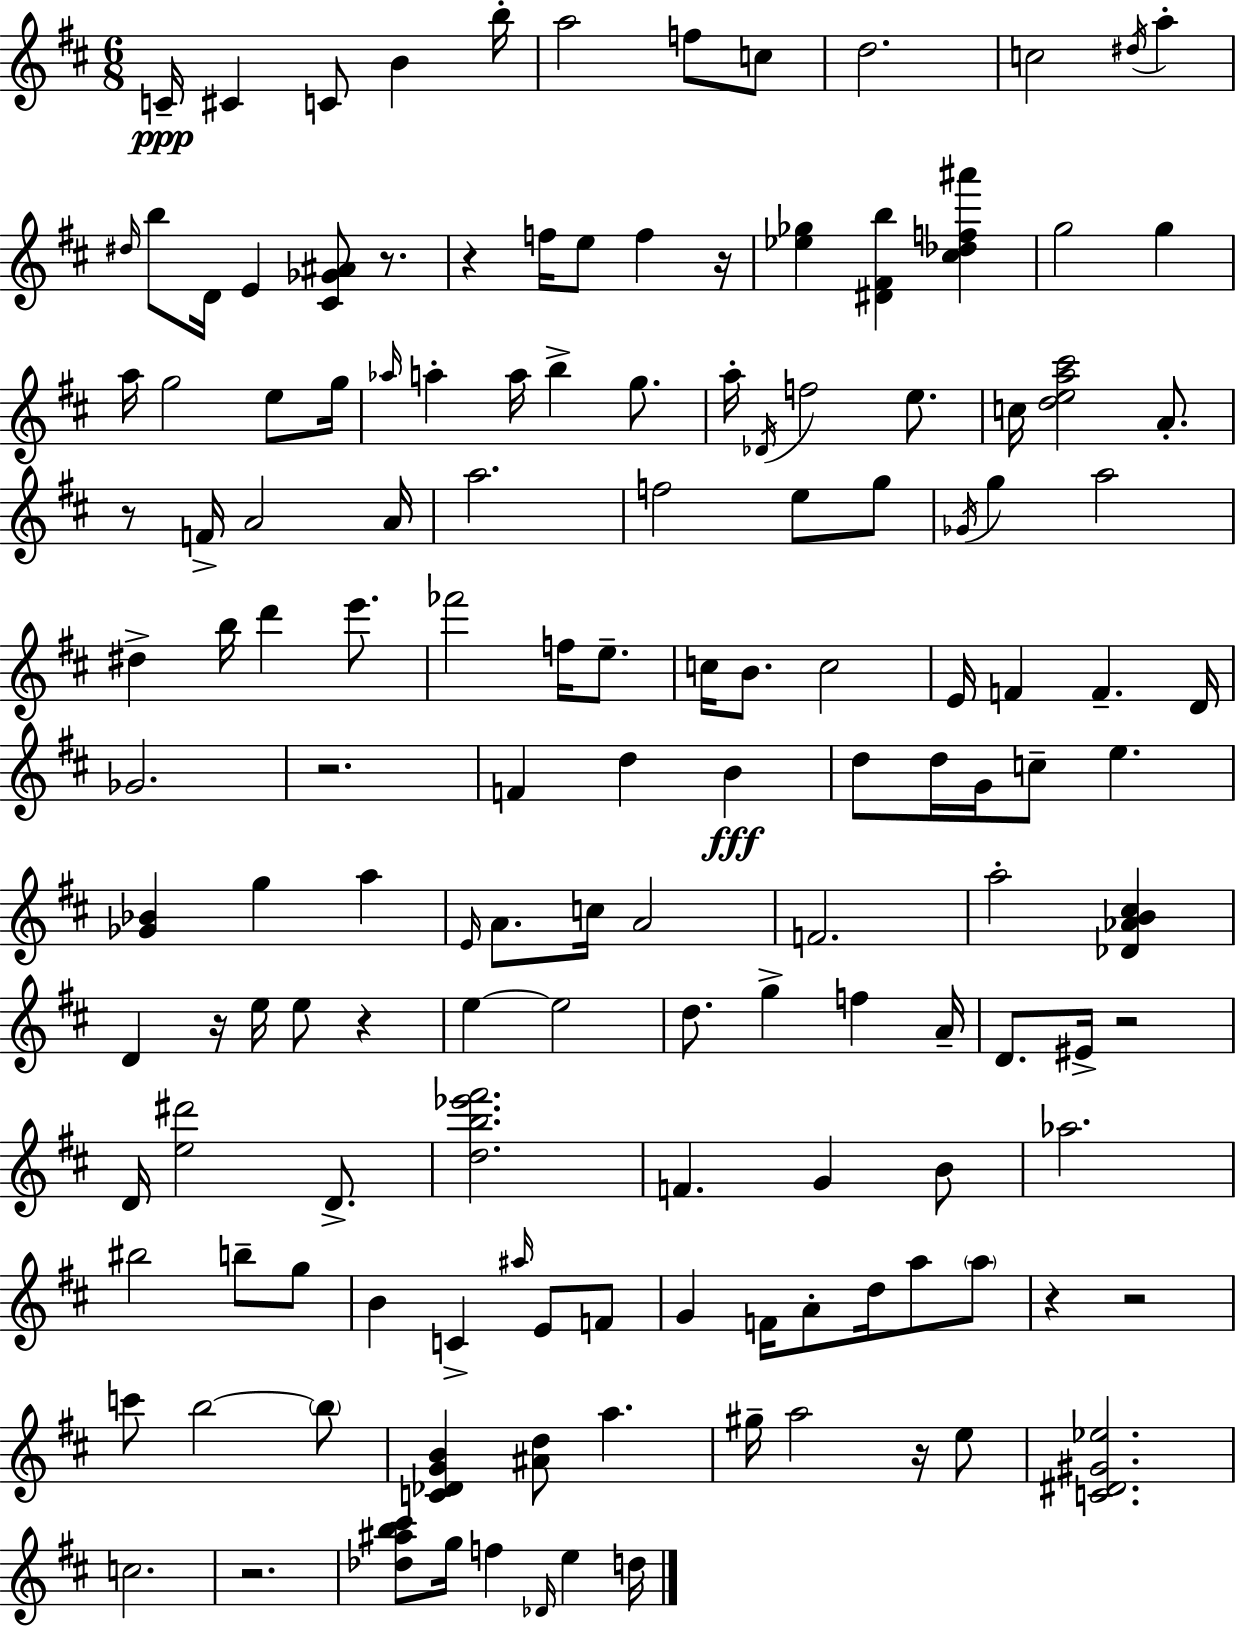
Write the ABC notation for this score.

X:1
T:
M:6/8
L:1/8
K:D
!ppp!!tenuto!=C/2 ^C2 =C B2 .b/2 | a4 =f =c | d6 | =c4 {/^d/2} .a2 |
{^d/2} b =D/2 E2 [C_G^A] z3/2 | z2 =f/2 e =f2 z/2 | [_e_g]2 [^DFb]2 [c_d=f^a']2 | g4 g2 |
a/2 g4 e g/2 | {_a/2} .=a2 =a/2 !accent!b2 g3/2 | .a/2 {/_D/2} =f4 e3/2 | =c/2 [dea^c']4 .A3/2 |
z !accent!=F/2 A4 A/2 | a6 | =f4 e g | {/_G/2} =g2 a4 |
!accent!^d2 b/2 =d'2 e'3/2 | _f'4 =f/2 !tenuto!e3/2 | =c/2 B3/2 =c4 | E/2 =F2 !tenuto!=F3 D/2 |
_G6 | z6 | =F2 d2 !fff!B2 | d d/2 G/2 !tenuto!=c e3 |
[_G_B]2 =g2 a2 | {E/2} A3/2 =c/2 A4 | =F6 | .a4 [_D_ABc]2 |
D2 z/2 e/2 e z2 | e2- e4 | d3/2 !accent!g2 =f2 !tenuto!A/2 | D3/2 !accent!^E/2 z4 |
D/2 [e^d']4 !accent!=D3/2 | [db_e'f']6 | =F3 G2 B | _a6 |
^b4 !tenuto!=b g | B2 !accent!=C2 {^a/2} E =F | G2 =F/2 .A d/2 a a | z2 z4 |
=c' b4- b | [=C_DGB]2 [^A=d] =a3 | !tenuto!^g/2 a4 z/2 e | [=C^D^G_e]6 |
=c6 | z6 | [_d^abc'] g/2 =f2 {_D/2} e2 =d/2 |]